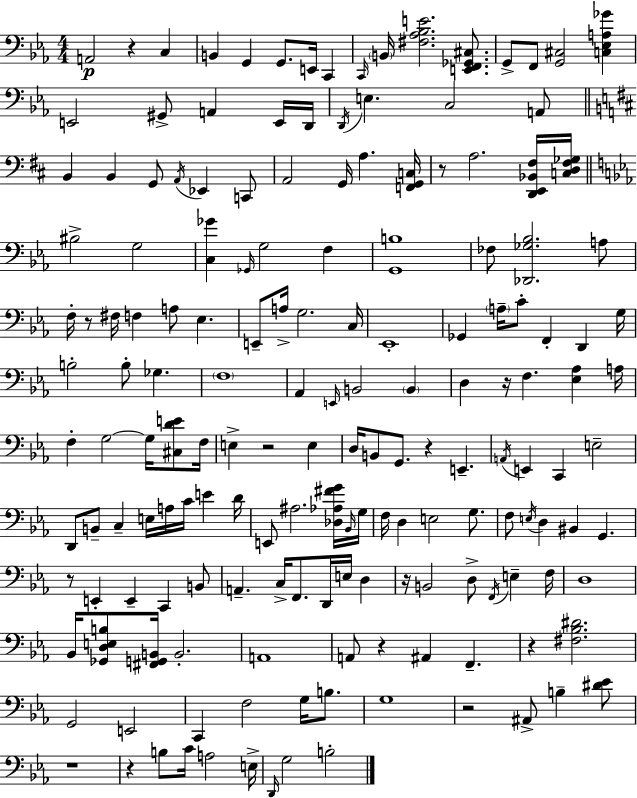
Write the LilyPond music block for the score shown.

{
  \clef bass
  \numericTimeSignature
  \time 4/4
  \key ees \major
  a,2\p r4 c4 | b,4 g,4 g,8. e,16 c,4 | \grace { c,16 } \parenthesize b,16 <fis aes bes e'>2. <e, f, ges, cis>8. | g,8-> f,8 <g, cis>2 <c ees a ges'>4 | \break e,2 gis,8-> a,4 e,16 d,16 | \acciaccatura { d,16 } e4. c2 a,8 | \bar "||" \break \key d \major b,4 b,4 g,8 \acciaccatura { a,16 } ees,4 c,8 | a,2 g,16 a4. <f, g, c>16 | r8 a2. <d, e, bes, fis>16 <c d fis ges>16 | \bar "||" \break \key ees \major bis2-> g2 | <c ges'>4 \grace { ges,16 } g2 f4 | <g, b>1 | fes8 <des, ges bes>2. a8 | \break f16-. r8 fis16 f4 a8 ees4. | e,8-- a16-> g2. c16 | ees,1-. | ges,4 \parenthesize a16-- c'8-. f,4-. d,4 g16 | \break b2-. b8-. ges4. | \parenthesize f1 | aes,4 \grace { e,16 } b,2 \parenthesize b,4 | d4 r16 f4. <ees aes>4 a16 | \break f4-. g2~ g16 <cis d' e'>8 f16 | e4-> r2 e4 | d16 b,8 g,8. r4 e,4.-- | \acciaccatura { a,16 } e,4 c,4 e2-- | \break d,8 b,8-- c4-- e16 a16 c'16 e'4 d'16 | e,8 ais2. <des aes fis' g'>16 \grace { bes,16 } g16 | f16 d4 e2 g8. | f8 \acciaccatura { e16 } d4 bis,4 g,4. | \break r8 e,4-. e,4-- c,4 b,8 | a,4.-- c16-> f,8. d,16 e16 d4 | r16 b,2 d8-> \acciaccatura { f,16 } e4-- f16 | d1 | \break bes,16 <ges, d e b>8 <fis, g, b,>16 b,2.-. | a,1 | a,8 r4 ais,4 f,4.-- | r4 <fis bes dis'>2. | \break g,2 e,2 | c,4 f2 g16 b8. | g1 | r2 ais,8-> b4-- <dis' ees'>8 | \break r1 | r4 b8 c'16 a2 e16-> | \grace { d,16 } g2 b2-. | \bar "|."
}